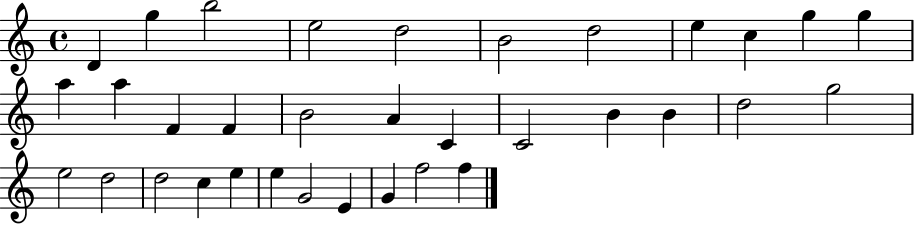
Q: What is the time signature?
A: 4/4